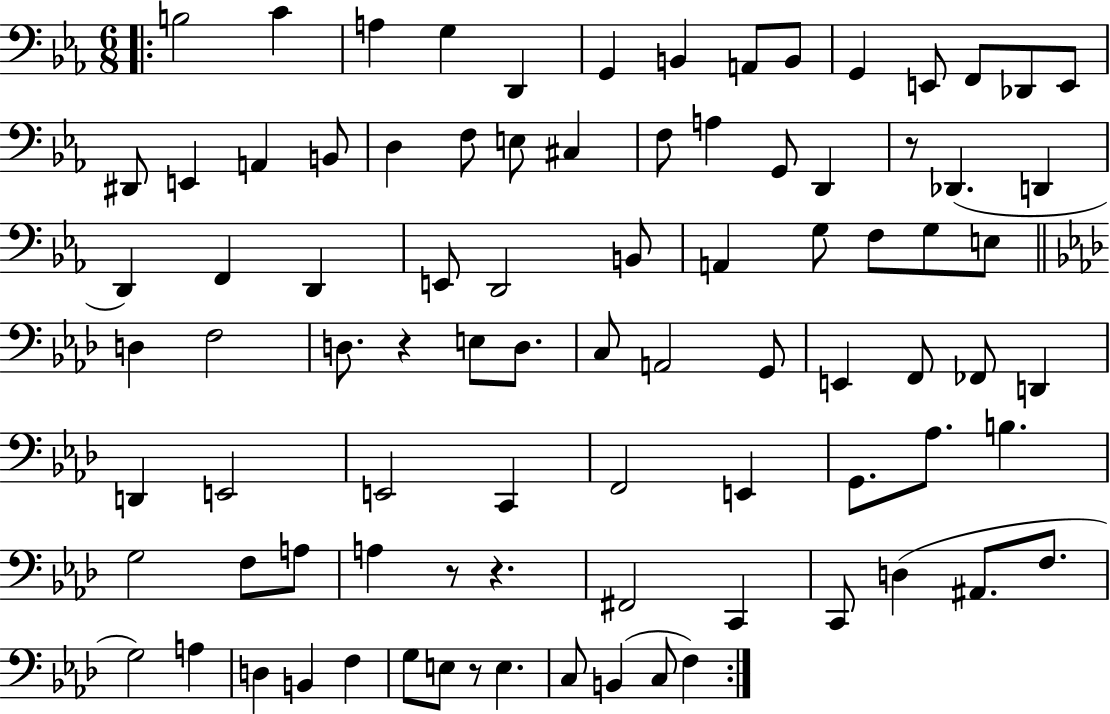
B3/h C4/q A3/q G3/q D2/q G2/q B2/q A2/e B2/e G2/q E2/e F2/e Db2/e E2/e D#2/e E2/q A2/q B2/e D3/q F3/e E3/e C#3/q F3/e A3/q G2/e D2/q R/e Db2/q. D2/q D2/q F2/q D2/q E2/e D2/h B2/e A2/q G3/e F3/e G3/e E3/e D3/q F3/h D3/e. R/q E3/e D3/e. C3/e A2/h G2/e E2/q F2/e Fb2/e D2/q D2/q E2/h E2/h C2/q F2/h E2/q G2/e. Ab3/e. B3/q. G3/h F3/e A3/e A3/q R/e R/q. F#2/h C2/q C2/e D3/q A#2/e. F3/e. G3/h A3/q D3/q B2/q F3/q G3/e E3/e R/e E3/q. C3/e B2/q C3/e F3/q